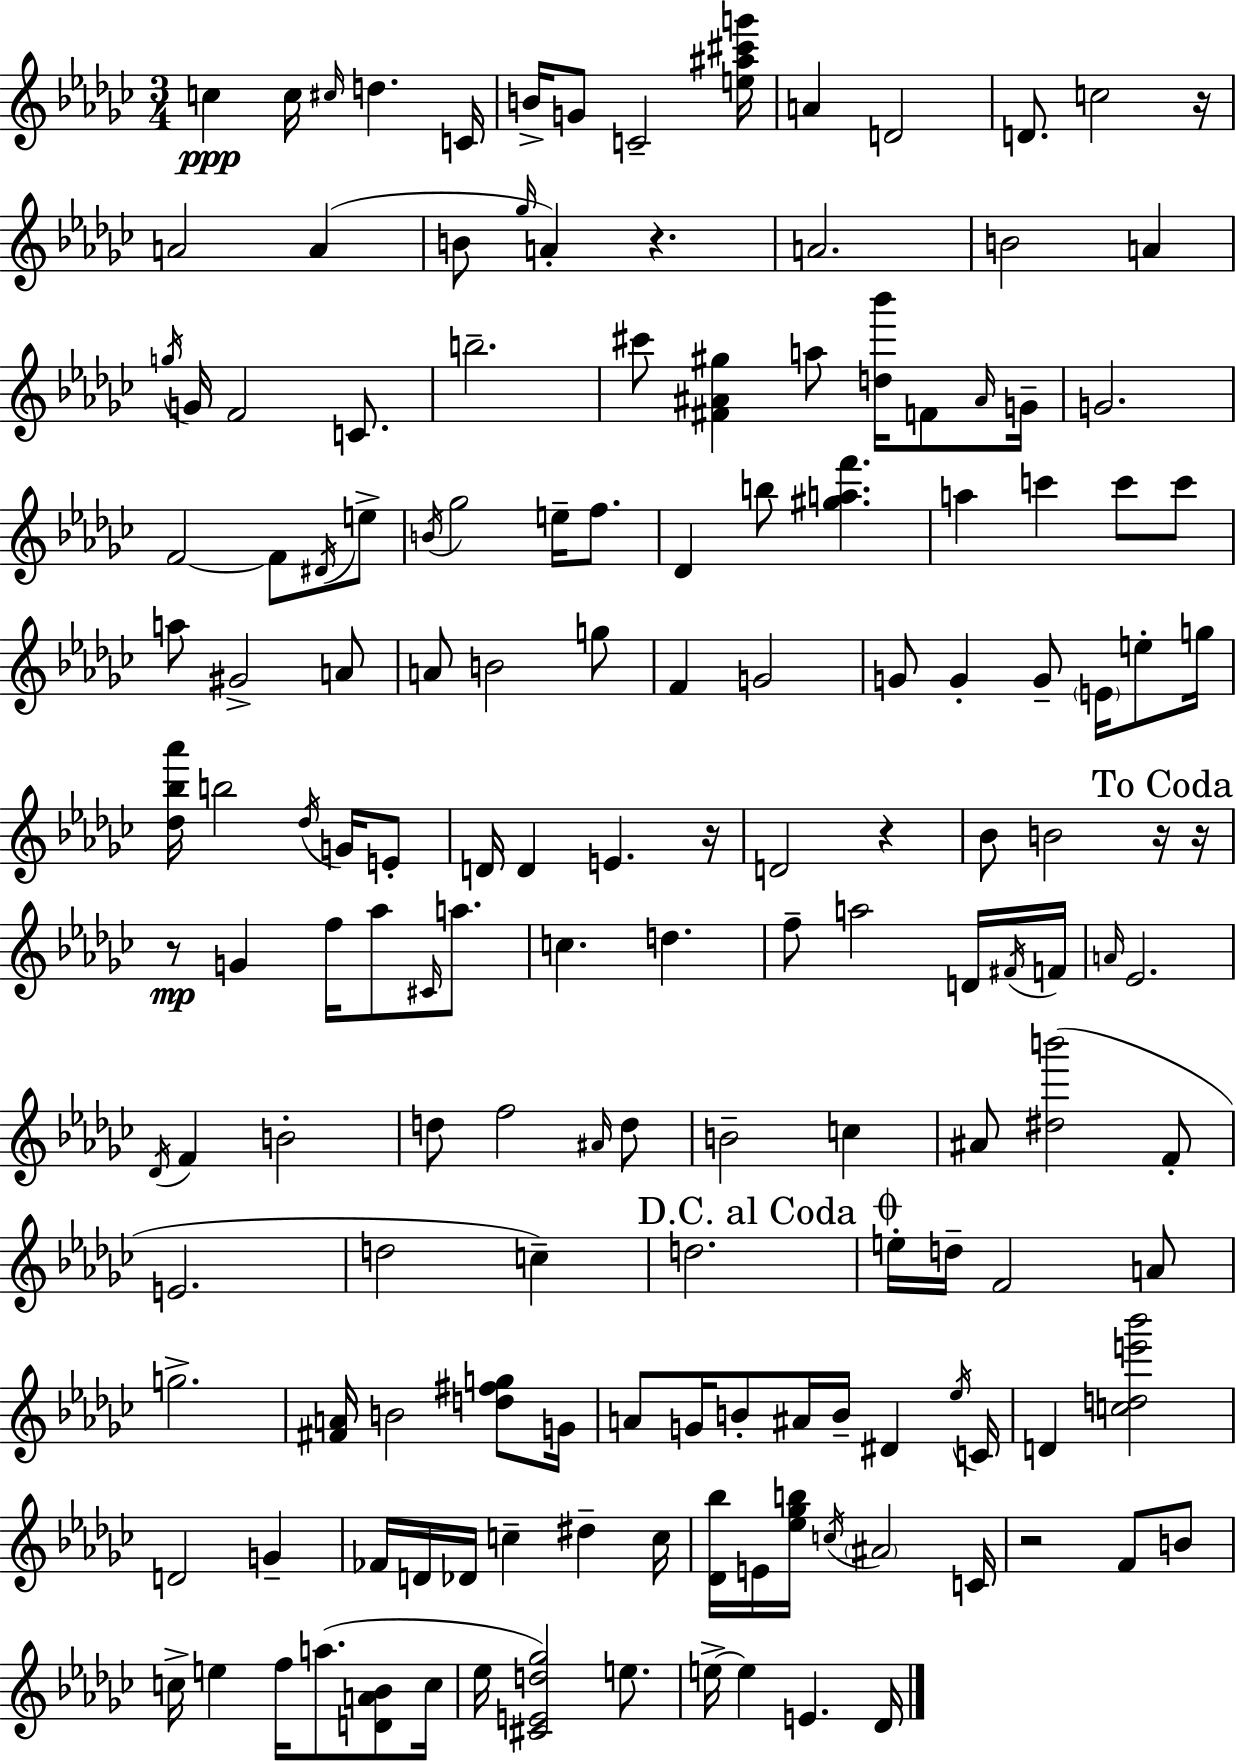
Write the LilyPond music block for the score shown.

{
  \clef treble
  \numericTimeSignature
  \time 3/4
  \key ees \minor
  c''4\ppp c''16 \grace { cis''16 } d''4. c'16 | b'16-> g'8 c'2-- <e'' ais'' cis''' g'''>16 | a'4 d'2 | d'8. c''2 r16 | \break a'2 a'4( | b'8 \grace { ges''16 } a'4-.) r4. | a'2. | b'2 a'4 | \break \acciaccatura { g''16 } g'16 f'2 c'8. | b''2.-- | cis'''8 <fis' ais' gis''>4 a''8 <d'' bes'''>16 f'8 \grace { ais'16 } g'16-- | g'2. | \break f'2~ f'8 \acciaccatura { dis'16 } e''8-> | \acciaccatura { b'16 } ges''2 e''16-- f''8. | des'4 b''8 <gis'' a'' f'''>4. | a''4 c'''4 c'''8 c'''8 | \break a''8 gis'2-> a'8 | a'8 b'2 g''8 | f'4 g'2 | g'8 g'4-. g'8-- \parenthesize e'16 e''8-. g''16 | \break <des'' bes'' aes'''>16 b''2 \acciaccatura { des''16 } g'16 e'8-. | d'16 d'4 e'4. r16 | d'2 r4 | bes'8 b'2 r16 r16 | \break \once \override Score.RehearsalMark.break-visibility = #begin-of-line-invisible \once \override Score.RehearsalMark.self-alignment-X = #RIGHT \mark "To Coda" r8\mp g'4 f''16 aes''8 \grace { cis'16 } a''8. | c''4. d''4. | f''8-- a''2 d'16 \acciaccatura { fis'16 } f'16 | \grace { a'16 } ees'2. | \break \acciaccatura { des'16 } f'4 b'2-. | d''8 f''2 \grace { ais'16 } d''8 | b'2-- c''4 | ais'8 <dis'' b'''>2( f'8-. | \break e'2. | d''2 c''4--) | d''2. | \once \override Score.RehearsalMark.break-visibility = #begin-of-line-invisible \once \override Score.RehearsalMark.self-alignment-X = #RIGHT \mark "D.C. al Coda" <>^\markup { \musicglyph "scripts.coda" } e''16-. d''16-- f'2 a'8 | \break g''2.-> | <fis' a'>16 b'2 <d'' fis'' g''>8 g'16 | a'8 g'16 b'8-. ais'16 b'16-- dis'4 \acciaccatura { ees''16 } c'16 | d'4 <c'' d'' e''' bes'''>2 | \break d'2 g'4-- | fes'16 d'16 des'16 c''4-- dis''4-- c''16 | <des' bes''>16 e'16 <ees'' ges'' b''>16 \acciaccatura { c''16 } \parenthesize ais'2 c'16 | r2 f'8 b'8 | \break c''16-> e''4 f''16 a''8.( <d' a' bes'>8 c''16 | ees''16 <cis' e' d'' ges''>2) e''8. | e''16->~ e''4 e'4. des'16 | \bar "|."
}